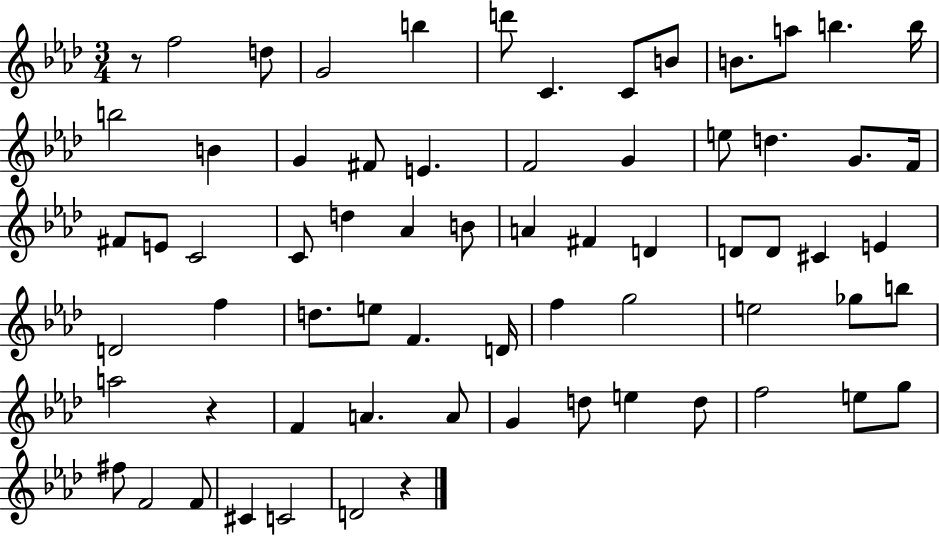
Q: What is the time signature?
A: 3/4